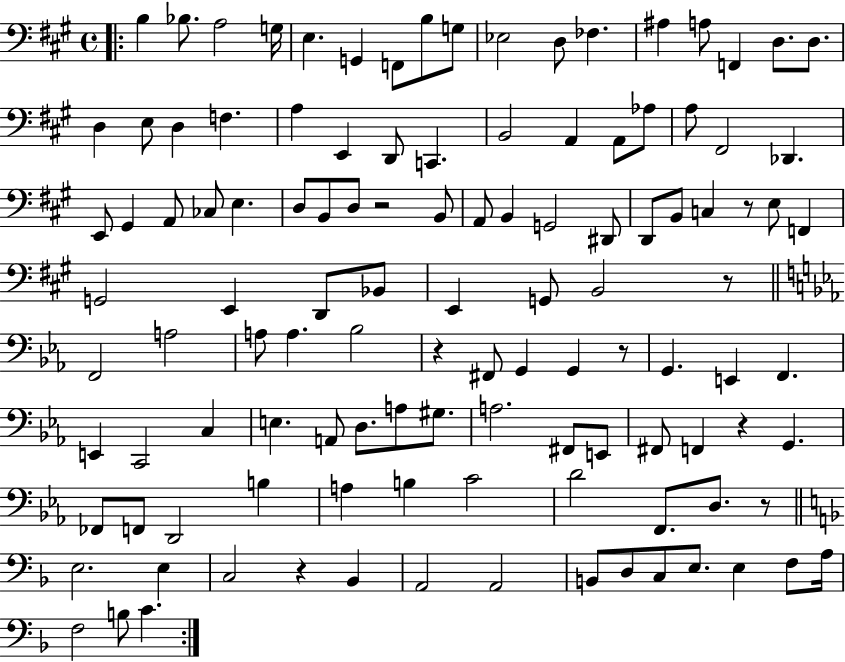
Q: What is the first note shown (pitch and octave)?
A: B3